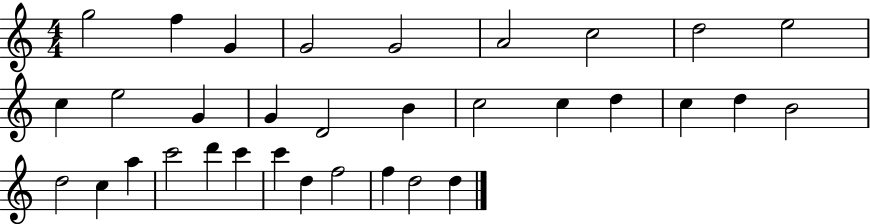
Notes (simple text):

G5/h F5/q G4/q G4/h G4/h A4/h C5/h D5/h E5/h C5/q E5/h G4/q G4/q D4/h B4/q C5/h C5/q D5/q C5/q D5/q B4/h D5/h C5/q A5/q C6/h D6/q C6/q C6/q D5/q F5/h F5/q D5/h D5/q